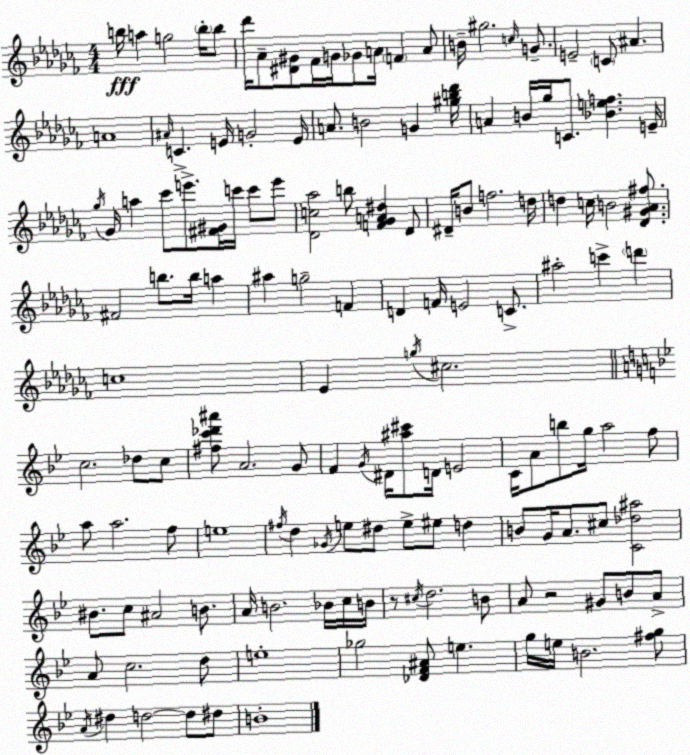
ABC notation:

X:1
T:
M:4/4
L:1/8
K:Abm
!fff!=b/2 =a2 =g4 .=b/2 =b | d'/2 !tenuto!A [^D^G] F/2 =G/2 _G =A/2 =F2 =A | !tenuto!=B/2 ^g6 {=c/2} !tenuto!=G3/2 | !tenuto!=E4 =C ^A3 |
=A8 | {^A/2} !accent!=C3 =E/2 .=G4 =E/2 | =A3/2 =B4 =G2 [^g=bd']/2 | =A2 =B/2 g/2 =C3/2 [_B=e=f]3 !tenuto!=E/2 |
{/g/2} G/2 =a2 c' !accent!=e'3/2 [^F^G]/2 =c'/2 =c' =e' | [D=ca]4 =b [=FG=A^d]2 _D | !tenuto!^D/2 =B =f6 =d/2 | =d2 =c/2 =B4 [_D^GA^f]3/2 |
^F4 =b3/2 =b/2 =a2 | ^a2 !tenuto!=g4 =F2 | =D2 =F/2 =E4 !accent!=C3/2 | .^a4 !accent!=c'2 =d'2 |
=c8 | E2 {/=g/2} ^c6 ||
K:Bb
c6 _d c | [^fc'_d'^a'] =A6 G | F2 {/G/2} ^D/2 [^a^c'] =D/2 =E4 | C/2 A =b g/2 a4 f |
a a6 f | =e8 | {/^f/2} d2 {/_G/2} =e ^d !accent!=e ^e =d2 | =B G/2 A3/2 ^c [=C_d^a]4 |
^B3/2 c ^A4 =B3/2 | A/2 =B6 _B/2 c/2 =B/2 | z {/^c/2} d6 =B | A z4 ^G =B !accent!A |
A c6 d | .=e8 | _g4 [_DF^A] =e3 | g/2 =e/2 =B6 [^fg] |
{/A/2} ^d2 =d4- =d ^d | .=B8 |]